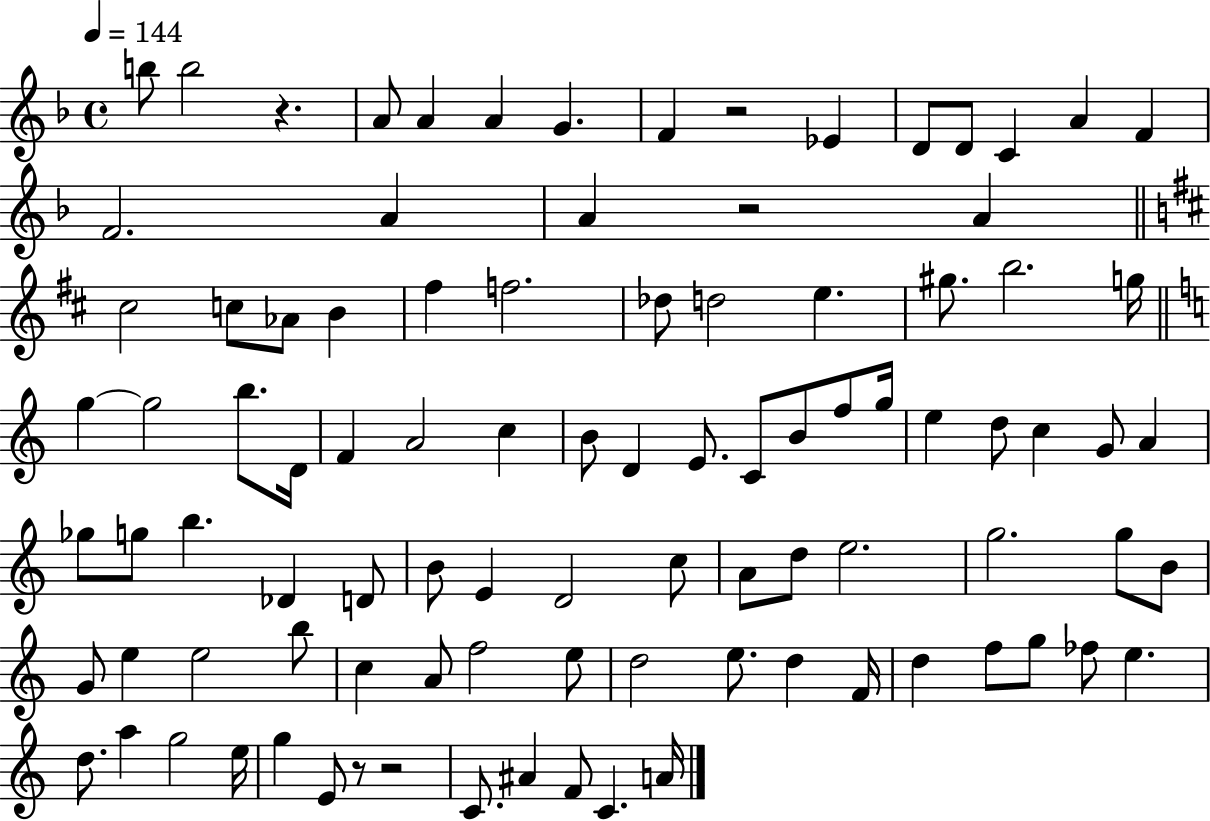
B5/e B5/h R/q. A4/e A4/q A4/q G4/q. F4/q R/h Eb4/q D4/e D4/e C4/q A4/q F4/q F4/h. A4/q A4/q R/h A4/q C#5/h C5/e Ab4/e B4/q F#5/q F5/h. Db5/e D5/h E5/q. G#5/e. B5/h. G5/s G5/q G5/h B5/e. D4/s F4/q A4/h C5/q B4/e D4/q E4/e. C4/e B4/e F5/e G5/s E5/q D5/e C5/q G4/e A4/q Gb5/e G5/e B5/q. Db4/q D4/e B4/e E4/q D4/h C5/e A4/e D5/e E5/h. G5/h. G5/e B4/e G4/e E5/q E5/h B5/e C5/q A4/e F5/h E5/e D5/h E5/e. D5/q F4/s D5/q F5/e G5/e Fb5/e E5/q. D5/e. A5/q G5/h E5/s G5/q E4/e R/e R/h C4/e. A#4/q F4/e C4/q. A4/s